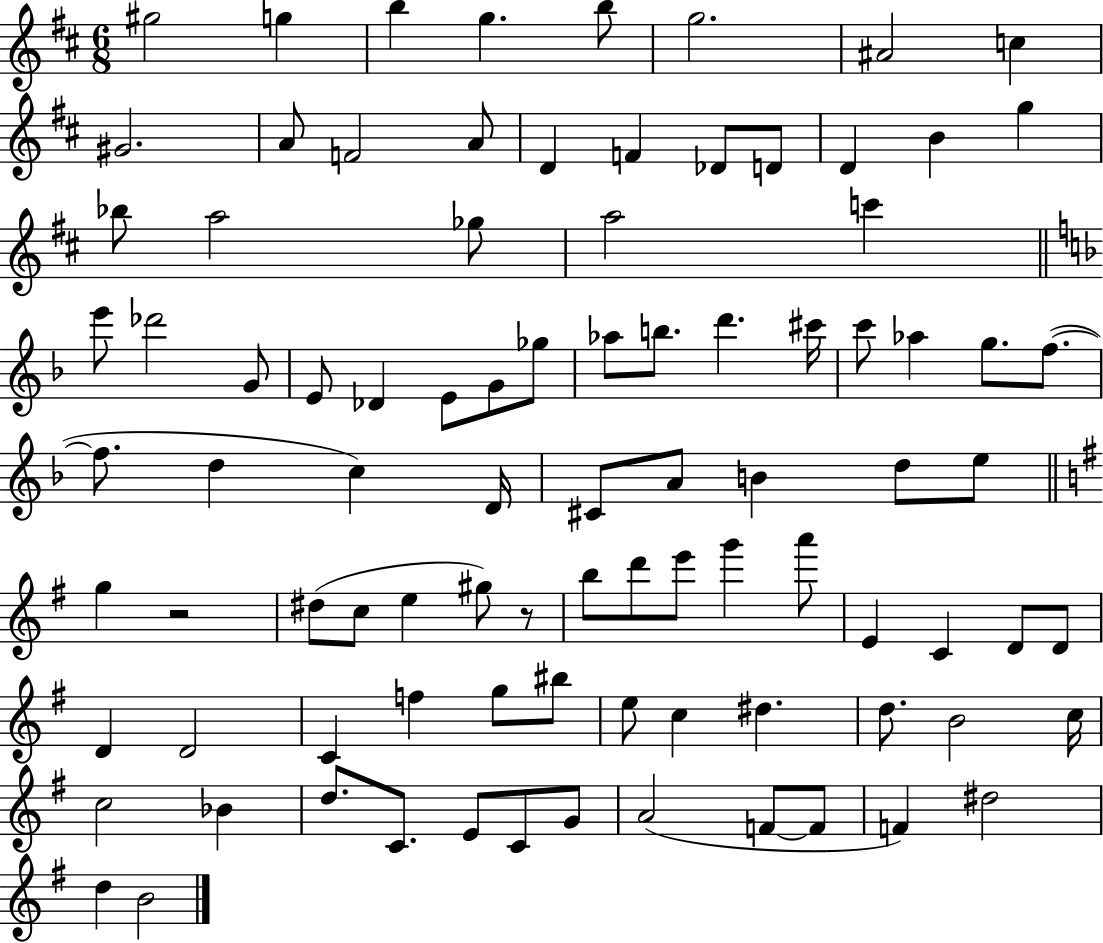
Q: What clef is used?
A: treble